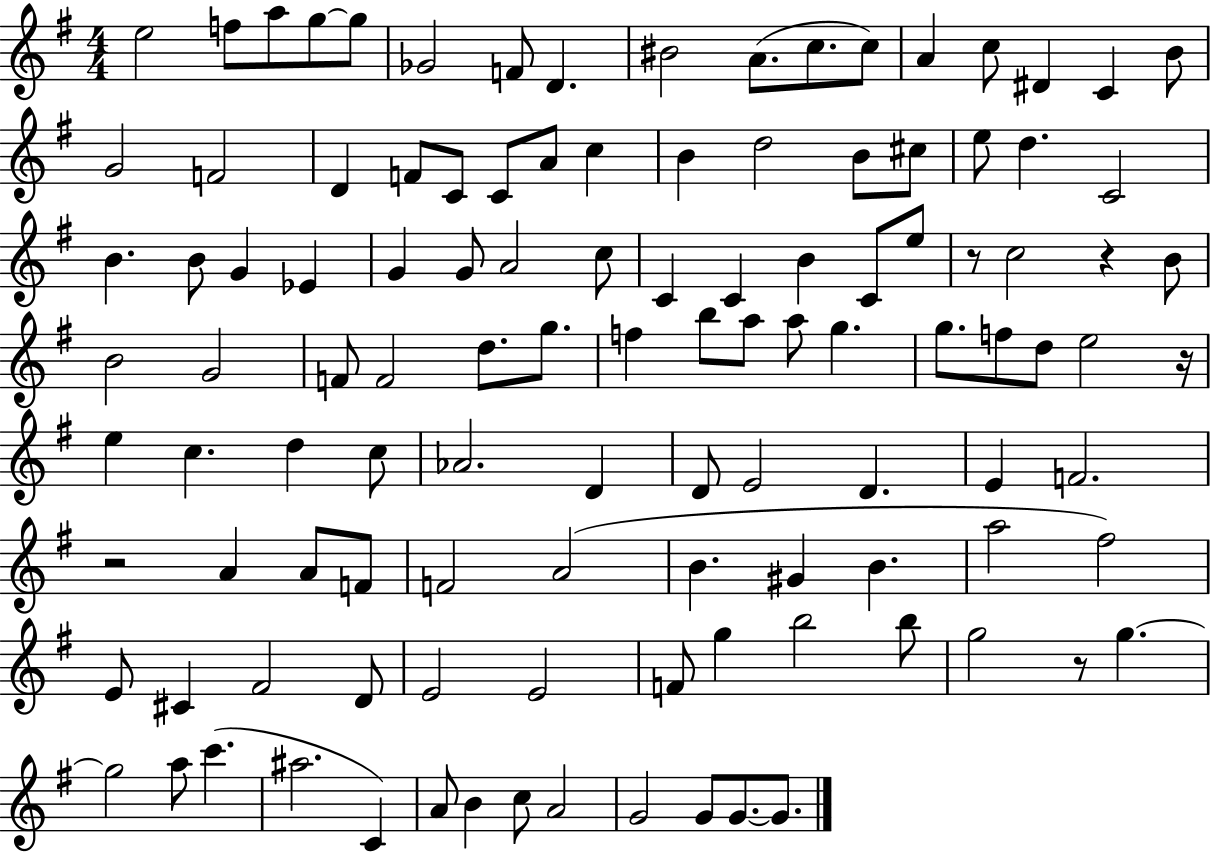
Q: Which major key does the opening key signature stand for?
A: G major